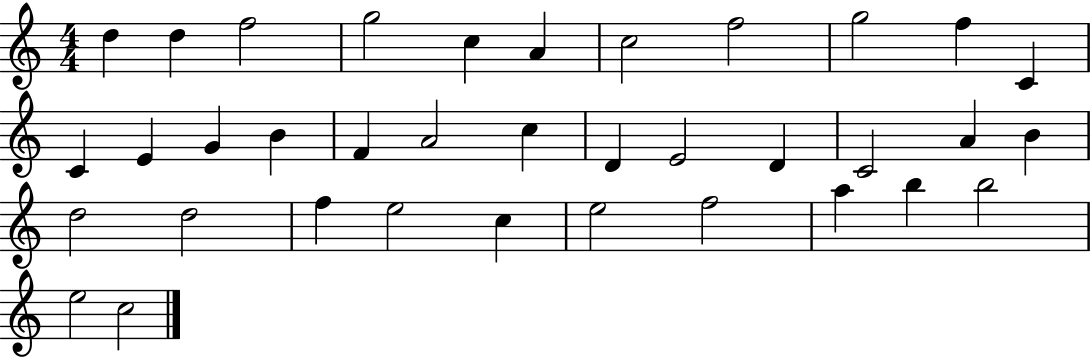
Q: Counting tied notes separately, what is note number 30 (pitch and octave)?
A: E5